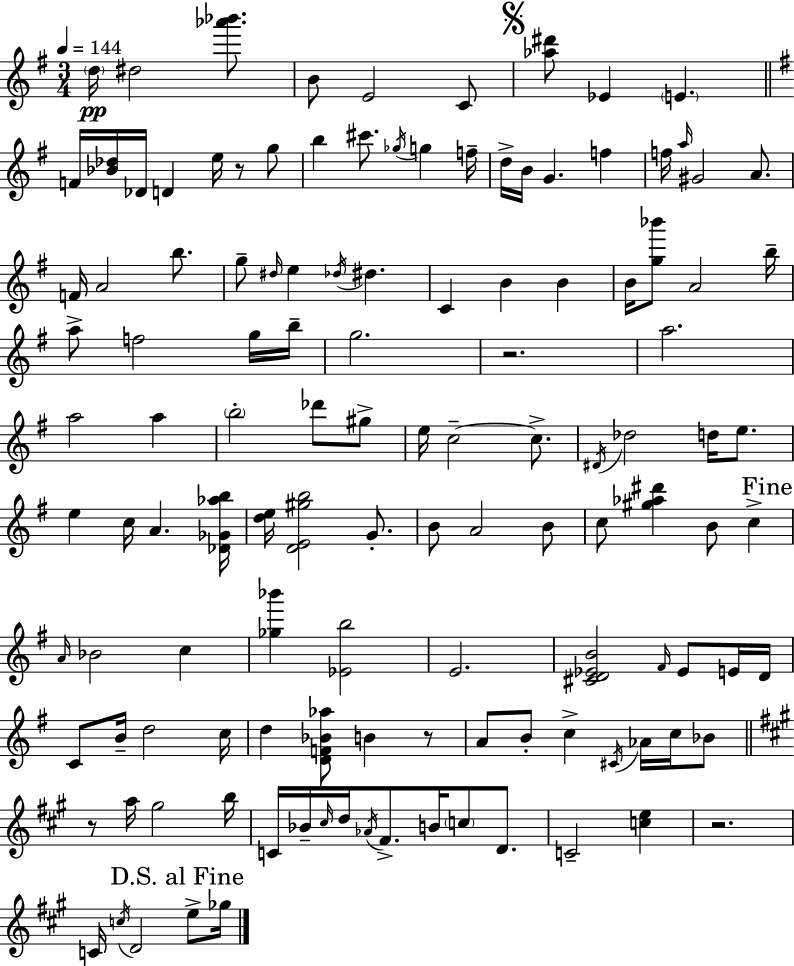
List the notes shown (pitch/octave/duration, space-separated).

D5/s D#5/h [Ab6,Bb6]/e. B4/e E4/h C4/e [Ab5,D#6]/e Eb4/q E4/q. F4/s [Bb4,Db5]/s Db4/s D4/q E5/s R/e G5/e B5/q C#6/e. {Gb5/s} G5/q F5/s D5/s B4/s G4/q. F5/q F5/s {A5/s} G#4/h A4/e. F4/s A4/h B5/e. G5/e {D#5/s} E5/q {Db5/s} D#5/q. C4/q B4/q B4/q B4/s [G5,Bb6]/e A4/h B5/s A5/e F5/h G5/s B5/s G5/h. R/h. A5/h. A5/h A5/q B5/h Db6/e G#5/e E5/s C5/h C5/e. {D#4/s} Db5/h D5/s E5/e. E5/q C5/s A4/q. [Db4,Gb4,Ab5,B5]/s [D5,E5]/s [D4,E4,G#5,B5]/h G4/e. B4/e A4/h B4/e C5/e [G#5,Ab5,D#6]/q B4/e C5/q {A4/s} Bb4/h C5/q [Gb5,Bb6]/q [Eb4,B5]/h E4/h. [C#4,D4,Eb4,B4]/h {F#4/s} Eb4/e E4/s D4/s C4/e B4/s D5/h C5/s D5/q [D4,F4,Bb4,Ab5]/e B4/q R/e A4/e B4/e C5/q {C#4/s} Ab4/s C5/s Bb4/e R/e A5/s G#5/h B5/s C4/s Bb4/s {C#5/s} D5/s {Ab4/s} F#4/e. B4/s C5/e D4/e. C4/h [C5,E5]/q R/h. C4/s {C5/s} D4/h E5/e Gb5/s